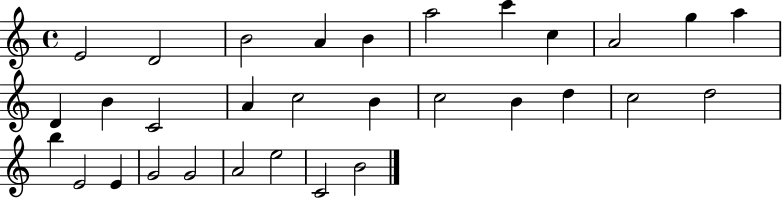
E4/h D4/h B4/h A4/q B4/q A5/h C6/q C5/q A4/h G5/q A5/q D4/q B4/q C4/h A4/q C5/h B4/q C5/h B4/q D5/q C5/h D5/h B5/q E4/h E4/q G4/h G4/h A4/h E5/h C4/h B4/h